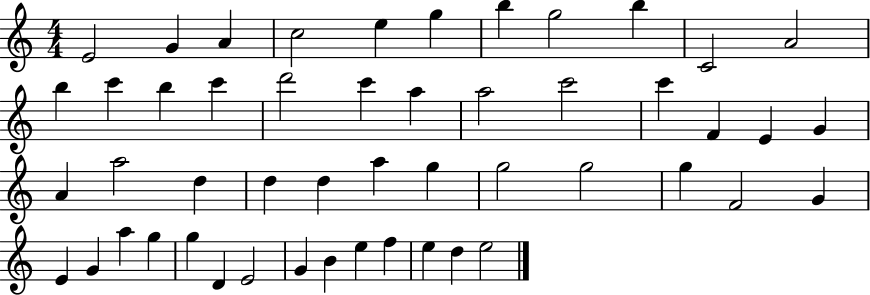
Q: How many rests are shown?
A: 0